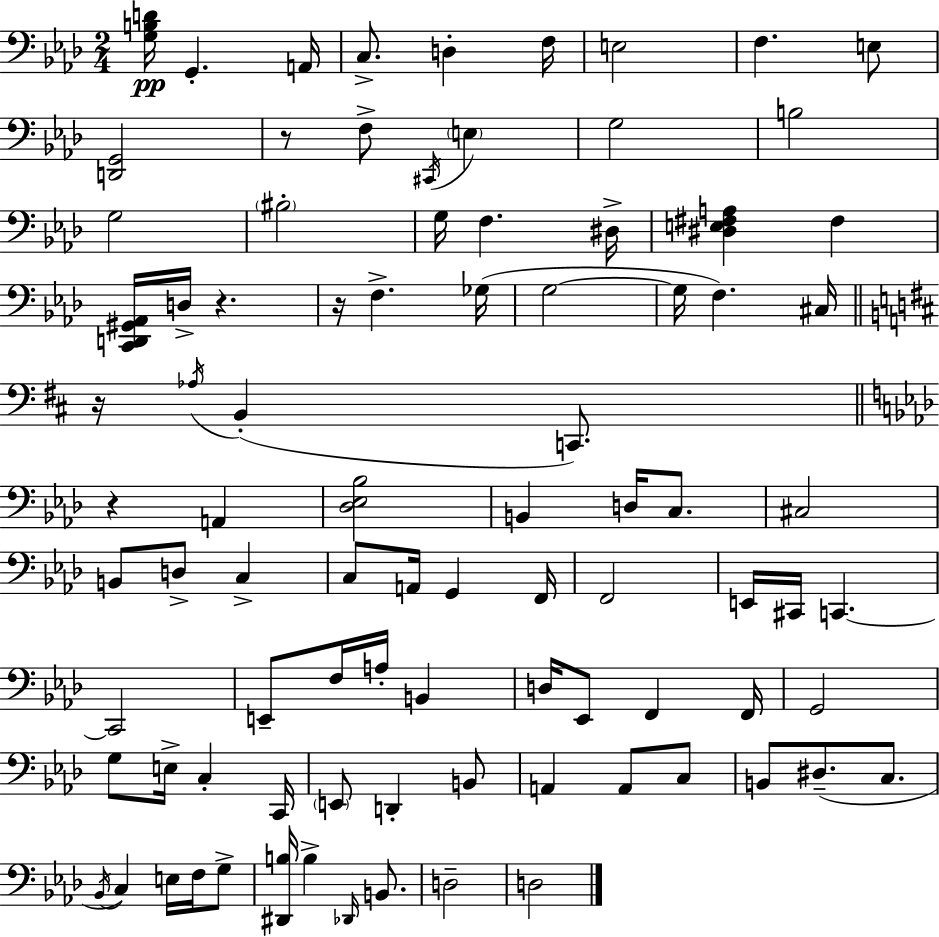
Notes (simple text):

[G3,B3,D4]/s G2/q. A2/s C3/e. D3/q F3/s E3/h F3/q. E3/e [D2,G2]/h R/e F3/e {C#2/s} E3/q G3/h B3/h G3/h B#3/h G3/s F3/q. D#3/s [D#3,E3,F#3,A3]/q F#3/q [C2,D2,G#2,Ab2]/s D3/s R/q. R/s F3/q. Gb3/s G3/h G3/s F3/q. C#3/s R/s {Ab3/s} B2/q C2/e. R/q A2/q [Db3,Eb3,Bb3]/h B2/q D3/s C3/e. C#3/h B2/e D3/e C3/q C3/e A2/s G2/q F2/s F2/h E2/s C#2/s C2/q. C2/h E2/e F3/s A3/s B2/q D3/s Eb2/e F2/q F2/s G2/h G3/e E3/s C3/q C2/s E2/e D2/q B2/e A2/q A2/e C3/e B2/e D#3/e. C3/e. {Bb2/s} C3/q E3/s F3/s G3/e [D#2,B3]/s B3/q {Db2/s} B2/e. D3/h D3/h